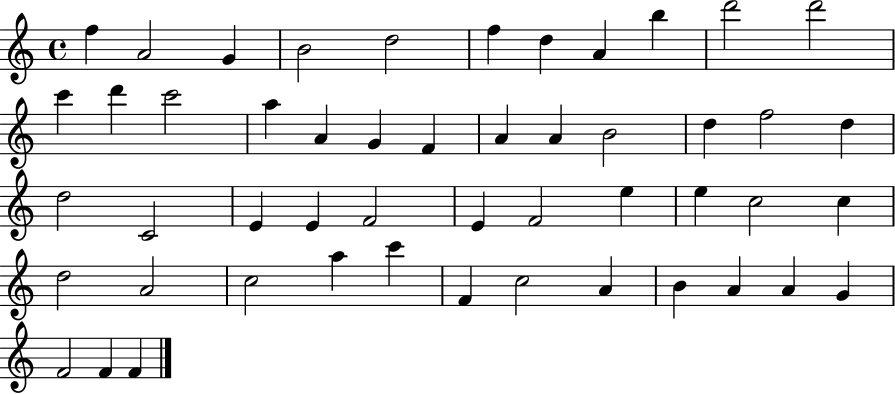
X:1
T:
M:C
L:1/8
K:C
f2 A4 G2 | B4 d4 | f2 d2 A2 b2 | d'4 d'4 |
c'2 d'2 c'4 | a2 A2 G2 F2 | A2 A2 B4 | d2 f4 d2 |
d4 C4 | E2 E2 F4 | E2 F4 e2 | e2 c4 c2 |
d4 A4 | c4 a2 c'2 | F2 c4 A2 | B2 A2 A2 G2 |
F4 F2 F2 |]